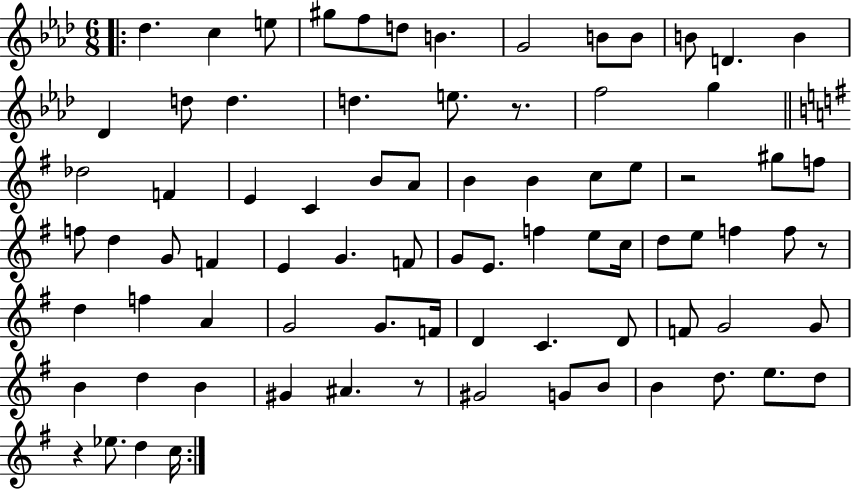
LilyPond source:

{
  \clef treble
  \numericTimeSignature
  \time 6/8
  \key aes \major
  \repeat volta 2 { \bar ".|:" des''4. c''4 e''8 | gis''8 f''8 d''8 b'4. | g'2 b'8 b'8 | b'8 d'4. b'4 | \break des'4 d''8 d''4. | d''4. e''8. r8. | f''2 g''4 | \bar "||" \break \key g \major des''2 f'4 | e'4 c'4 b'8 a'8 | b'4 b'4 c''8 e''8 | r2 gis''8 f''8 | \break f''8 d''4 g'8 f'4 | e'4 g'4. f'8 | g'8 e'8. f''4 e''8 c''16 | d''8 e''8 f''4 f''8 r8 | \break d''4 f''4 a'4 | g'2 g'8. f'16 | d'4 c'4. d'8 | f'8 g'2 g'8 | \break b'4 d''4 b'4 | gis'4 ais'4. r8 | gis'2 g'8 b'8 | b'4 d''8. e''8. d''8 | \break r4 ees''8. d''4 c''16 | }
}